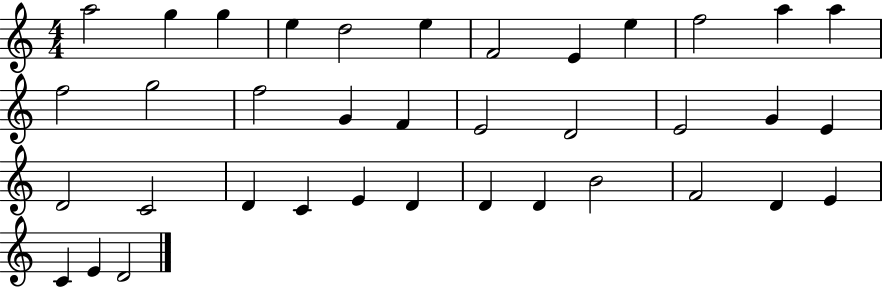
A5/h G5/q G5/q E5/q D5/h E5/q F4/h E4/q E5/q F5/h A5/q A5/q F5/h G5/h F5/h G4/q F4/q E4/h D4/h E4/h G4/q E4/q D4/h C4/h D4/q C4/q E4/q D4/q D4/q D4/q B4/h F4/h D4/q E4/q C4/q E4/q D4/h